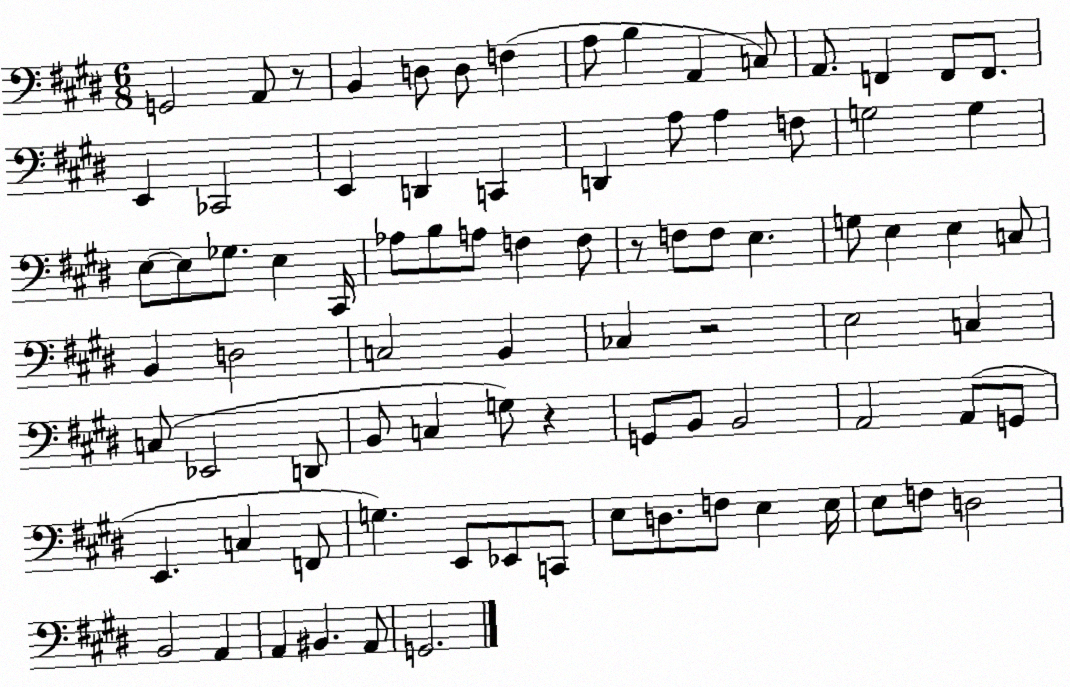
X:1
T:
M:6/8
L:1/8
K:E clef=bass
=G,,4 A,, z | B,,2 =D, =D, (=F,2 | A, B,2 A,,2 =C,) | A,,3/2 =F,,2 =F,, =F,,3/2 |
E,,2 _C,,4 | E,,2 =D,,2 =C,,2 | =D,,2 A, A,2 =F, | =G,4 =G,2 |
E,- E, _G,3/2 E,2 C,,/2 | _A, B, =A, =F,2 =F, | z =F, =F, E,3 | =G, E,2 E,2 =C, |
B,,2 =D,4 | =C,4 B,,2 | _C,2 z4 | E,4 =C,2 |
(=C, _E,,4 =D,, | B,, =C,2 =G,) z2 | =G,, B,, B,,4 | A,,4 (A,, =G,, |
E,,3 =C,2 =F,, | =G,3) E,, _E,, =C,, | E, =D,3/2 =F, E,2 E,/2 | E, =F, =D,4 |
B,,4 A,,2 | A,,2 ^B,,3 A,, | =G,,6 |]